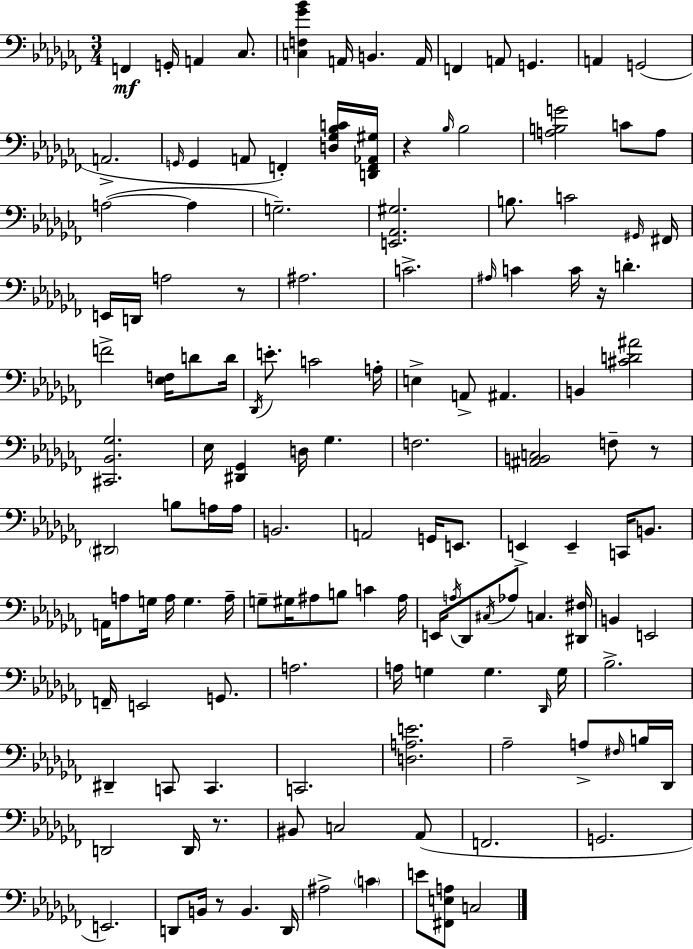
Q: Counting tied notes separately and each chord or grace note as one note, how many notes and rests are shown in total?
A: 139